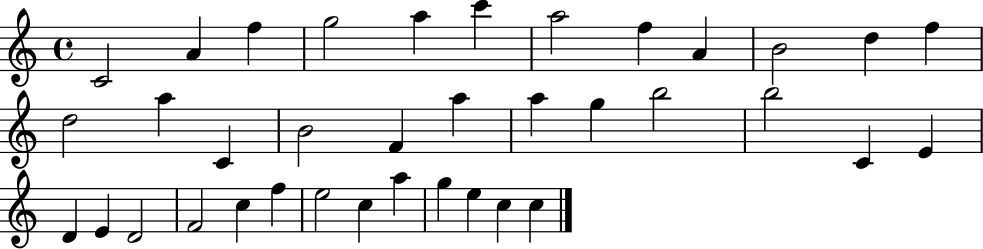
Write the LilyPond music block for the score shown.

{
  \clef treble
  \time 4/4
  \defaultTimeSignature
  \key c \major
  c'2 a'4 f''4 | g''2 a''4 c'''4 | a''2 f''4 a'4 | b'2 d''4 f''4 | \break d''2 a''4 c'4 | b'2 f'4 a''4 | a''4 g''4 b''2 | b''2 c'4 e'4 | \break d'4 e'4 d'2 | f'2 c''4 f''4 | e''2 c''4 a''4 | g''4 e''4 c''4 c''4 | \break \bar "|."
}